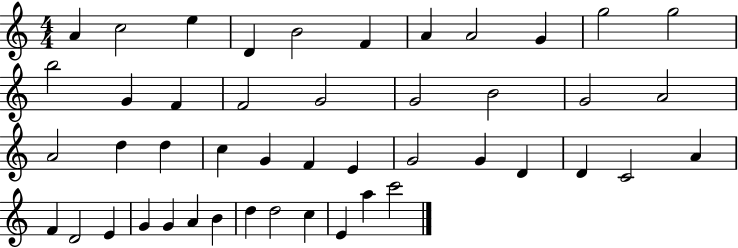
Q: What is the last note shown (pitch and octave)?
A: C6